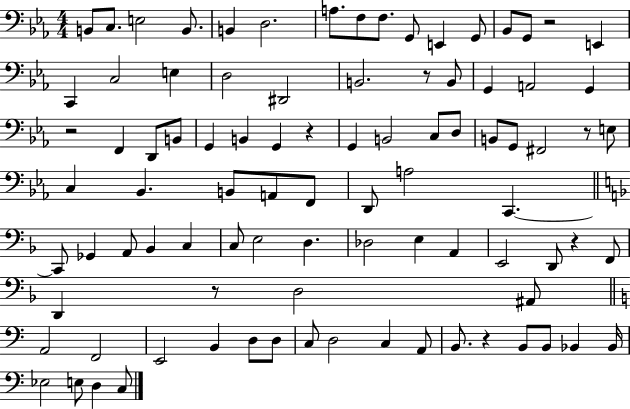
{
  \clef bass
  \numericTimeSignature
  \time 4/4
  \key ees \major
  b,8 c8. e2 b,8. | b,4 d2. | a8. f8 f8. g,8 e,4 g,8 | bes,8 g,8 r2 e,4 | \break c,4 c2 e4 | d2 dis,2 | b,2. r8 b,8 | g,4 a,2 g,4 | \break r2 f,4 d,8 b,8 | g,4 b,4 g,4 r4 | g,4 b,2 c8 d8 | b,8 g,8 fis,2 r8 e8 | \break c4 bes,4. b,8 a,8 f,8 | d,8 a2 c,4.~ | \bar "||" \break \key f \major c,8 ges,4 a,8 bes,4 c4 | c8 e2 d4. | des2 e4 a,4 | e,2 d,8 r4 f,8 | \break d,4 r8 d2 ais,8 | \bar "||" \break \key a \minor a,2 f,2 | e,2 b,4 d8 d8 | c8 d2 c4 a,8 | b,8. r4 b,8 b,8 bes,4 bes,16 | \break ees2 e8 d4 c8 | \bar "|."
}